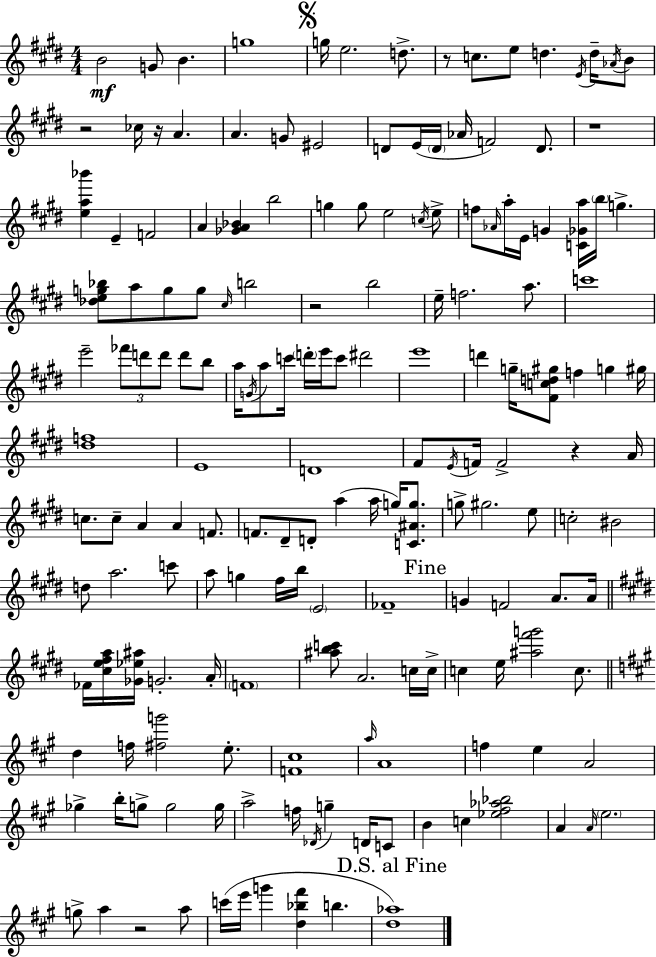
{
  \clef treble
  \numericTimeSignature
  \time 4/4
  \key e \major
  b'2\mf g'8 b'4. | g''1 | \mark \markup { \musicglyph "scripts.segno" } g''16 e''2. d''8.-> | r8 c''8. e''8 d''4. \acciaccatura { e'16 } d''16-- \acciaccatura { aes'16 } b'8 | \break r2 ces''16 r16 a'4. | a'4. g'8 eis'2 | d'8 e'16( \parenthesize d'16 aes'16 f'2) d'8. | r1 | \break <e'' a'' bes'''>4 e'4-- f'2 | a'4 <ges' a' bes'>4 b''2 | g''4 g''8 e''2 \acciaccatura { c''16 } e''8-> | f''8 \grace { aes'16 } a''16-. e'16 g'4 <c' ges' a''>16 \parenthesize b''16 g''4.-> | \break <des'' e'' g'' bes''>8 a''8 g''8 g''8 \grace { cis''16 } b''2 | r2 b''2 | e''16-- f''2. a''8. | c'''1 | \break e'''2-- \tuplet 3/2 { fes'''8 d'''8 d'''8 } d'''8 b''8 | a''16 \acciaccatura { g'16 } a''8 c'''16 \parenthesize d'''16-. e'''16 c'''8 dis'''2 | e'''1 | d'''4 g''16-- <fis' c'' d'' gis''>8 f''4 g''4 gis''16 | \break <dis'' f''>1 | e'1 | d'1 | fis'8 \acciaccatura { e'16 } f'16 f'2-> r4 a'16 | \break c''8. c''8-- a'4 a'4 f'8. | f'8. dis'8-- d'8-. a''4( a''16 g''16) <c' ais' g''>8. | g''8-> gis''2. e''8 | c''2-. bis'2 | \break d''8 a''2. c'''8 | a''8 g''4 fis''16 b''16 \parenthesize e'2 | fes'1-- | \once \override Score.RehearsalMark.break-visibility = #begin-of-line-invisible \once \override Score.RehearsalMark.self-alignment-X = #RIGHT \mark "Fine" g'4 f'2 a'8. a'16 | \break \bar "||" \break \key e \major fes'16 <cis'' e'' fis'' a''>16 <ges' ees'' ais''>16 g'2.-. a'16-. | \parenthesize f'1 | <ais'' b'' c'''>8 a'2. c''16 c''16-> | c''4 e''16 <ais'' fis''' g'''>2 c''8. | \break \bar "||" \break \key a \major d''4 f''16 <fis'' g'''>2 e''8.-. | <f' cis''>1 | \grace { a''16 } a'1 | f''4 e''4 a'2 | \break ges''4-> b''16-. g''8-> g''2 g''16 | a''2-> f''16 \acciaccatura { des'16 } g''4-- d'16 c'8 | b'4 c''4 <ees'' fis'' aes'' bes''>2 | a'4 \grace { a'16 } \parenthesize e''2. | \break g''8-> a''4 r2 a''8 | c'''16( e'''16 g'''4 <d'' bes'' fis'''>4 b''4. | <d'' aes''>1) | \once \override Score.RehearsalMark.break-visibility = #begin-of-line-invisible \once \override Score.RehearsalMark.self-alignment-X = #RIGHT \mark "D.S. al Fine" \bar "|."
}